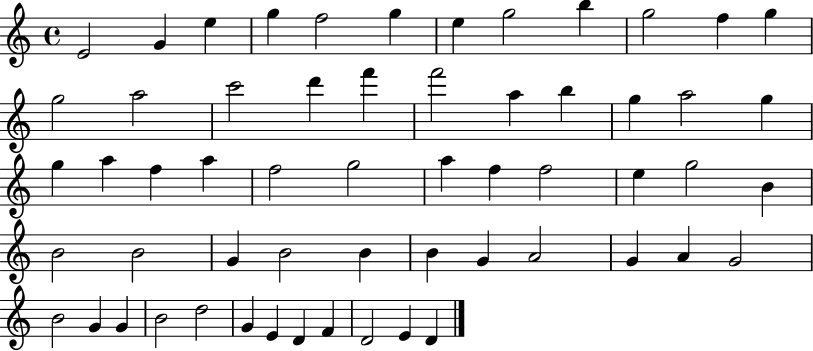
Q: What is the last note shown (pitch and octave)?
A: D4